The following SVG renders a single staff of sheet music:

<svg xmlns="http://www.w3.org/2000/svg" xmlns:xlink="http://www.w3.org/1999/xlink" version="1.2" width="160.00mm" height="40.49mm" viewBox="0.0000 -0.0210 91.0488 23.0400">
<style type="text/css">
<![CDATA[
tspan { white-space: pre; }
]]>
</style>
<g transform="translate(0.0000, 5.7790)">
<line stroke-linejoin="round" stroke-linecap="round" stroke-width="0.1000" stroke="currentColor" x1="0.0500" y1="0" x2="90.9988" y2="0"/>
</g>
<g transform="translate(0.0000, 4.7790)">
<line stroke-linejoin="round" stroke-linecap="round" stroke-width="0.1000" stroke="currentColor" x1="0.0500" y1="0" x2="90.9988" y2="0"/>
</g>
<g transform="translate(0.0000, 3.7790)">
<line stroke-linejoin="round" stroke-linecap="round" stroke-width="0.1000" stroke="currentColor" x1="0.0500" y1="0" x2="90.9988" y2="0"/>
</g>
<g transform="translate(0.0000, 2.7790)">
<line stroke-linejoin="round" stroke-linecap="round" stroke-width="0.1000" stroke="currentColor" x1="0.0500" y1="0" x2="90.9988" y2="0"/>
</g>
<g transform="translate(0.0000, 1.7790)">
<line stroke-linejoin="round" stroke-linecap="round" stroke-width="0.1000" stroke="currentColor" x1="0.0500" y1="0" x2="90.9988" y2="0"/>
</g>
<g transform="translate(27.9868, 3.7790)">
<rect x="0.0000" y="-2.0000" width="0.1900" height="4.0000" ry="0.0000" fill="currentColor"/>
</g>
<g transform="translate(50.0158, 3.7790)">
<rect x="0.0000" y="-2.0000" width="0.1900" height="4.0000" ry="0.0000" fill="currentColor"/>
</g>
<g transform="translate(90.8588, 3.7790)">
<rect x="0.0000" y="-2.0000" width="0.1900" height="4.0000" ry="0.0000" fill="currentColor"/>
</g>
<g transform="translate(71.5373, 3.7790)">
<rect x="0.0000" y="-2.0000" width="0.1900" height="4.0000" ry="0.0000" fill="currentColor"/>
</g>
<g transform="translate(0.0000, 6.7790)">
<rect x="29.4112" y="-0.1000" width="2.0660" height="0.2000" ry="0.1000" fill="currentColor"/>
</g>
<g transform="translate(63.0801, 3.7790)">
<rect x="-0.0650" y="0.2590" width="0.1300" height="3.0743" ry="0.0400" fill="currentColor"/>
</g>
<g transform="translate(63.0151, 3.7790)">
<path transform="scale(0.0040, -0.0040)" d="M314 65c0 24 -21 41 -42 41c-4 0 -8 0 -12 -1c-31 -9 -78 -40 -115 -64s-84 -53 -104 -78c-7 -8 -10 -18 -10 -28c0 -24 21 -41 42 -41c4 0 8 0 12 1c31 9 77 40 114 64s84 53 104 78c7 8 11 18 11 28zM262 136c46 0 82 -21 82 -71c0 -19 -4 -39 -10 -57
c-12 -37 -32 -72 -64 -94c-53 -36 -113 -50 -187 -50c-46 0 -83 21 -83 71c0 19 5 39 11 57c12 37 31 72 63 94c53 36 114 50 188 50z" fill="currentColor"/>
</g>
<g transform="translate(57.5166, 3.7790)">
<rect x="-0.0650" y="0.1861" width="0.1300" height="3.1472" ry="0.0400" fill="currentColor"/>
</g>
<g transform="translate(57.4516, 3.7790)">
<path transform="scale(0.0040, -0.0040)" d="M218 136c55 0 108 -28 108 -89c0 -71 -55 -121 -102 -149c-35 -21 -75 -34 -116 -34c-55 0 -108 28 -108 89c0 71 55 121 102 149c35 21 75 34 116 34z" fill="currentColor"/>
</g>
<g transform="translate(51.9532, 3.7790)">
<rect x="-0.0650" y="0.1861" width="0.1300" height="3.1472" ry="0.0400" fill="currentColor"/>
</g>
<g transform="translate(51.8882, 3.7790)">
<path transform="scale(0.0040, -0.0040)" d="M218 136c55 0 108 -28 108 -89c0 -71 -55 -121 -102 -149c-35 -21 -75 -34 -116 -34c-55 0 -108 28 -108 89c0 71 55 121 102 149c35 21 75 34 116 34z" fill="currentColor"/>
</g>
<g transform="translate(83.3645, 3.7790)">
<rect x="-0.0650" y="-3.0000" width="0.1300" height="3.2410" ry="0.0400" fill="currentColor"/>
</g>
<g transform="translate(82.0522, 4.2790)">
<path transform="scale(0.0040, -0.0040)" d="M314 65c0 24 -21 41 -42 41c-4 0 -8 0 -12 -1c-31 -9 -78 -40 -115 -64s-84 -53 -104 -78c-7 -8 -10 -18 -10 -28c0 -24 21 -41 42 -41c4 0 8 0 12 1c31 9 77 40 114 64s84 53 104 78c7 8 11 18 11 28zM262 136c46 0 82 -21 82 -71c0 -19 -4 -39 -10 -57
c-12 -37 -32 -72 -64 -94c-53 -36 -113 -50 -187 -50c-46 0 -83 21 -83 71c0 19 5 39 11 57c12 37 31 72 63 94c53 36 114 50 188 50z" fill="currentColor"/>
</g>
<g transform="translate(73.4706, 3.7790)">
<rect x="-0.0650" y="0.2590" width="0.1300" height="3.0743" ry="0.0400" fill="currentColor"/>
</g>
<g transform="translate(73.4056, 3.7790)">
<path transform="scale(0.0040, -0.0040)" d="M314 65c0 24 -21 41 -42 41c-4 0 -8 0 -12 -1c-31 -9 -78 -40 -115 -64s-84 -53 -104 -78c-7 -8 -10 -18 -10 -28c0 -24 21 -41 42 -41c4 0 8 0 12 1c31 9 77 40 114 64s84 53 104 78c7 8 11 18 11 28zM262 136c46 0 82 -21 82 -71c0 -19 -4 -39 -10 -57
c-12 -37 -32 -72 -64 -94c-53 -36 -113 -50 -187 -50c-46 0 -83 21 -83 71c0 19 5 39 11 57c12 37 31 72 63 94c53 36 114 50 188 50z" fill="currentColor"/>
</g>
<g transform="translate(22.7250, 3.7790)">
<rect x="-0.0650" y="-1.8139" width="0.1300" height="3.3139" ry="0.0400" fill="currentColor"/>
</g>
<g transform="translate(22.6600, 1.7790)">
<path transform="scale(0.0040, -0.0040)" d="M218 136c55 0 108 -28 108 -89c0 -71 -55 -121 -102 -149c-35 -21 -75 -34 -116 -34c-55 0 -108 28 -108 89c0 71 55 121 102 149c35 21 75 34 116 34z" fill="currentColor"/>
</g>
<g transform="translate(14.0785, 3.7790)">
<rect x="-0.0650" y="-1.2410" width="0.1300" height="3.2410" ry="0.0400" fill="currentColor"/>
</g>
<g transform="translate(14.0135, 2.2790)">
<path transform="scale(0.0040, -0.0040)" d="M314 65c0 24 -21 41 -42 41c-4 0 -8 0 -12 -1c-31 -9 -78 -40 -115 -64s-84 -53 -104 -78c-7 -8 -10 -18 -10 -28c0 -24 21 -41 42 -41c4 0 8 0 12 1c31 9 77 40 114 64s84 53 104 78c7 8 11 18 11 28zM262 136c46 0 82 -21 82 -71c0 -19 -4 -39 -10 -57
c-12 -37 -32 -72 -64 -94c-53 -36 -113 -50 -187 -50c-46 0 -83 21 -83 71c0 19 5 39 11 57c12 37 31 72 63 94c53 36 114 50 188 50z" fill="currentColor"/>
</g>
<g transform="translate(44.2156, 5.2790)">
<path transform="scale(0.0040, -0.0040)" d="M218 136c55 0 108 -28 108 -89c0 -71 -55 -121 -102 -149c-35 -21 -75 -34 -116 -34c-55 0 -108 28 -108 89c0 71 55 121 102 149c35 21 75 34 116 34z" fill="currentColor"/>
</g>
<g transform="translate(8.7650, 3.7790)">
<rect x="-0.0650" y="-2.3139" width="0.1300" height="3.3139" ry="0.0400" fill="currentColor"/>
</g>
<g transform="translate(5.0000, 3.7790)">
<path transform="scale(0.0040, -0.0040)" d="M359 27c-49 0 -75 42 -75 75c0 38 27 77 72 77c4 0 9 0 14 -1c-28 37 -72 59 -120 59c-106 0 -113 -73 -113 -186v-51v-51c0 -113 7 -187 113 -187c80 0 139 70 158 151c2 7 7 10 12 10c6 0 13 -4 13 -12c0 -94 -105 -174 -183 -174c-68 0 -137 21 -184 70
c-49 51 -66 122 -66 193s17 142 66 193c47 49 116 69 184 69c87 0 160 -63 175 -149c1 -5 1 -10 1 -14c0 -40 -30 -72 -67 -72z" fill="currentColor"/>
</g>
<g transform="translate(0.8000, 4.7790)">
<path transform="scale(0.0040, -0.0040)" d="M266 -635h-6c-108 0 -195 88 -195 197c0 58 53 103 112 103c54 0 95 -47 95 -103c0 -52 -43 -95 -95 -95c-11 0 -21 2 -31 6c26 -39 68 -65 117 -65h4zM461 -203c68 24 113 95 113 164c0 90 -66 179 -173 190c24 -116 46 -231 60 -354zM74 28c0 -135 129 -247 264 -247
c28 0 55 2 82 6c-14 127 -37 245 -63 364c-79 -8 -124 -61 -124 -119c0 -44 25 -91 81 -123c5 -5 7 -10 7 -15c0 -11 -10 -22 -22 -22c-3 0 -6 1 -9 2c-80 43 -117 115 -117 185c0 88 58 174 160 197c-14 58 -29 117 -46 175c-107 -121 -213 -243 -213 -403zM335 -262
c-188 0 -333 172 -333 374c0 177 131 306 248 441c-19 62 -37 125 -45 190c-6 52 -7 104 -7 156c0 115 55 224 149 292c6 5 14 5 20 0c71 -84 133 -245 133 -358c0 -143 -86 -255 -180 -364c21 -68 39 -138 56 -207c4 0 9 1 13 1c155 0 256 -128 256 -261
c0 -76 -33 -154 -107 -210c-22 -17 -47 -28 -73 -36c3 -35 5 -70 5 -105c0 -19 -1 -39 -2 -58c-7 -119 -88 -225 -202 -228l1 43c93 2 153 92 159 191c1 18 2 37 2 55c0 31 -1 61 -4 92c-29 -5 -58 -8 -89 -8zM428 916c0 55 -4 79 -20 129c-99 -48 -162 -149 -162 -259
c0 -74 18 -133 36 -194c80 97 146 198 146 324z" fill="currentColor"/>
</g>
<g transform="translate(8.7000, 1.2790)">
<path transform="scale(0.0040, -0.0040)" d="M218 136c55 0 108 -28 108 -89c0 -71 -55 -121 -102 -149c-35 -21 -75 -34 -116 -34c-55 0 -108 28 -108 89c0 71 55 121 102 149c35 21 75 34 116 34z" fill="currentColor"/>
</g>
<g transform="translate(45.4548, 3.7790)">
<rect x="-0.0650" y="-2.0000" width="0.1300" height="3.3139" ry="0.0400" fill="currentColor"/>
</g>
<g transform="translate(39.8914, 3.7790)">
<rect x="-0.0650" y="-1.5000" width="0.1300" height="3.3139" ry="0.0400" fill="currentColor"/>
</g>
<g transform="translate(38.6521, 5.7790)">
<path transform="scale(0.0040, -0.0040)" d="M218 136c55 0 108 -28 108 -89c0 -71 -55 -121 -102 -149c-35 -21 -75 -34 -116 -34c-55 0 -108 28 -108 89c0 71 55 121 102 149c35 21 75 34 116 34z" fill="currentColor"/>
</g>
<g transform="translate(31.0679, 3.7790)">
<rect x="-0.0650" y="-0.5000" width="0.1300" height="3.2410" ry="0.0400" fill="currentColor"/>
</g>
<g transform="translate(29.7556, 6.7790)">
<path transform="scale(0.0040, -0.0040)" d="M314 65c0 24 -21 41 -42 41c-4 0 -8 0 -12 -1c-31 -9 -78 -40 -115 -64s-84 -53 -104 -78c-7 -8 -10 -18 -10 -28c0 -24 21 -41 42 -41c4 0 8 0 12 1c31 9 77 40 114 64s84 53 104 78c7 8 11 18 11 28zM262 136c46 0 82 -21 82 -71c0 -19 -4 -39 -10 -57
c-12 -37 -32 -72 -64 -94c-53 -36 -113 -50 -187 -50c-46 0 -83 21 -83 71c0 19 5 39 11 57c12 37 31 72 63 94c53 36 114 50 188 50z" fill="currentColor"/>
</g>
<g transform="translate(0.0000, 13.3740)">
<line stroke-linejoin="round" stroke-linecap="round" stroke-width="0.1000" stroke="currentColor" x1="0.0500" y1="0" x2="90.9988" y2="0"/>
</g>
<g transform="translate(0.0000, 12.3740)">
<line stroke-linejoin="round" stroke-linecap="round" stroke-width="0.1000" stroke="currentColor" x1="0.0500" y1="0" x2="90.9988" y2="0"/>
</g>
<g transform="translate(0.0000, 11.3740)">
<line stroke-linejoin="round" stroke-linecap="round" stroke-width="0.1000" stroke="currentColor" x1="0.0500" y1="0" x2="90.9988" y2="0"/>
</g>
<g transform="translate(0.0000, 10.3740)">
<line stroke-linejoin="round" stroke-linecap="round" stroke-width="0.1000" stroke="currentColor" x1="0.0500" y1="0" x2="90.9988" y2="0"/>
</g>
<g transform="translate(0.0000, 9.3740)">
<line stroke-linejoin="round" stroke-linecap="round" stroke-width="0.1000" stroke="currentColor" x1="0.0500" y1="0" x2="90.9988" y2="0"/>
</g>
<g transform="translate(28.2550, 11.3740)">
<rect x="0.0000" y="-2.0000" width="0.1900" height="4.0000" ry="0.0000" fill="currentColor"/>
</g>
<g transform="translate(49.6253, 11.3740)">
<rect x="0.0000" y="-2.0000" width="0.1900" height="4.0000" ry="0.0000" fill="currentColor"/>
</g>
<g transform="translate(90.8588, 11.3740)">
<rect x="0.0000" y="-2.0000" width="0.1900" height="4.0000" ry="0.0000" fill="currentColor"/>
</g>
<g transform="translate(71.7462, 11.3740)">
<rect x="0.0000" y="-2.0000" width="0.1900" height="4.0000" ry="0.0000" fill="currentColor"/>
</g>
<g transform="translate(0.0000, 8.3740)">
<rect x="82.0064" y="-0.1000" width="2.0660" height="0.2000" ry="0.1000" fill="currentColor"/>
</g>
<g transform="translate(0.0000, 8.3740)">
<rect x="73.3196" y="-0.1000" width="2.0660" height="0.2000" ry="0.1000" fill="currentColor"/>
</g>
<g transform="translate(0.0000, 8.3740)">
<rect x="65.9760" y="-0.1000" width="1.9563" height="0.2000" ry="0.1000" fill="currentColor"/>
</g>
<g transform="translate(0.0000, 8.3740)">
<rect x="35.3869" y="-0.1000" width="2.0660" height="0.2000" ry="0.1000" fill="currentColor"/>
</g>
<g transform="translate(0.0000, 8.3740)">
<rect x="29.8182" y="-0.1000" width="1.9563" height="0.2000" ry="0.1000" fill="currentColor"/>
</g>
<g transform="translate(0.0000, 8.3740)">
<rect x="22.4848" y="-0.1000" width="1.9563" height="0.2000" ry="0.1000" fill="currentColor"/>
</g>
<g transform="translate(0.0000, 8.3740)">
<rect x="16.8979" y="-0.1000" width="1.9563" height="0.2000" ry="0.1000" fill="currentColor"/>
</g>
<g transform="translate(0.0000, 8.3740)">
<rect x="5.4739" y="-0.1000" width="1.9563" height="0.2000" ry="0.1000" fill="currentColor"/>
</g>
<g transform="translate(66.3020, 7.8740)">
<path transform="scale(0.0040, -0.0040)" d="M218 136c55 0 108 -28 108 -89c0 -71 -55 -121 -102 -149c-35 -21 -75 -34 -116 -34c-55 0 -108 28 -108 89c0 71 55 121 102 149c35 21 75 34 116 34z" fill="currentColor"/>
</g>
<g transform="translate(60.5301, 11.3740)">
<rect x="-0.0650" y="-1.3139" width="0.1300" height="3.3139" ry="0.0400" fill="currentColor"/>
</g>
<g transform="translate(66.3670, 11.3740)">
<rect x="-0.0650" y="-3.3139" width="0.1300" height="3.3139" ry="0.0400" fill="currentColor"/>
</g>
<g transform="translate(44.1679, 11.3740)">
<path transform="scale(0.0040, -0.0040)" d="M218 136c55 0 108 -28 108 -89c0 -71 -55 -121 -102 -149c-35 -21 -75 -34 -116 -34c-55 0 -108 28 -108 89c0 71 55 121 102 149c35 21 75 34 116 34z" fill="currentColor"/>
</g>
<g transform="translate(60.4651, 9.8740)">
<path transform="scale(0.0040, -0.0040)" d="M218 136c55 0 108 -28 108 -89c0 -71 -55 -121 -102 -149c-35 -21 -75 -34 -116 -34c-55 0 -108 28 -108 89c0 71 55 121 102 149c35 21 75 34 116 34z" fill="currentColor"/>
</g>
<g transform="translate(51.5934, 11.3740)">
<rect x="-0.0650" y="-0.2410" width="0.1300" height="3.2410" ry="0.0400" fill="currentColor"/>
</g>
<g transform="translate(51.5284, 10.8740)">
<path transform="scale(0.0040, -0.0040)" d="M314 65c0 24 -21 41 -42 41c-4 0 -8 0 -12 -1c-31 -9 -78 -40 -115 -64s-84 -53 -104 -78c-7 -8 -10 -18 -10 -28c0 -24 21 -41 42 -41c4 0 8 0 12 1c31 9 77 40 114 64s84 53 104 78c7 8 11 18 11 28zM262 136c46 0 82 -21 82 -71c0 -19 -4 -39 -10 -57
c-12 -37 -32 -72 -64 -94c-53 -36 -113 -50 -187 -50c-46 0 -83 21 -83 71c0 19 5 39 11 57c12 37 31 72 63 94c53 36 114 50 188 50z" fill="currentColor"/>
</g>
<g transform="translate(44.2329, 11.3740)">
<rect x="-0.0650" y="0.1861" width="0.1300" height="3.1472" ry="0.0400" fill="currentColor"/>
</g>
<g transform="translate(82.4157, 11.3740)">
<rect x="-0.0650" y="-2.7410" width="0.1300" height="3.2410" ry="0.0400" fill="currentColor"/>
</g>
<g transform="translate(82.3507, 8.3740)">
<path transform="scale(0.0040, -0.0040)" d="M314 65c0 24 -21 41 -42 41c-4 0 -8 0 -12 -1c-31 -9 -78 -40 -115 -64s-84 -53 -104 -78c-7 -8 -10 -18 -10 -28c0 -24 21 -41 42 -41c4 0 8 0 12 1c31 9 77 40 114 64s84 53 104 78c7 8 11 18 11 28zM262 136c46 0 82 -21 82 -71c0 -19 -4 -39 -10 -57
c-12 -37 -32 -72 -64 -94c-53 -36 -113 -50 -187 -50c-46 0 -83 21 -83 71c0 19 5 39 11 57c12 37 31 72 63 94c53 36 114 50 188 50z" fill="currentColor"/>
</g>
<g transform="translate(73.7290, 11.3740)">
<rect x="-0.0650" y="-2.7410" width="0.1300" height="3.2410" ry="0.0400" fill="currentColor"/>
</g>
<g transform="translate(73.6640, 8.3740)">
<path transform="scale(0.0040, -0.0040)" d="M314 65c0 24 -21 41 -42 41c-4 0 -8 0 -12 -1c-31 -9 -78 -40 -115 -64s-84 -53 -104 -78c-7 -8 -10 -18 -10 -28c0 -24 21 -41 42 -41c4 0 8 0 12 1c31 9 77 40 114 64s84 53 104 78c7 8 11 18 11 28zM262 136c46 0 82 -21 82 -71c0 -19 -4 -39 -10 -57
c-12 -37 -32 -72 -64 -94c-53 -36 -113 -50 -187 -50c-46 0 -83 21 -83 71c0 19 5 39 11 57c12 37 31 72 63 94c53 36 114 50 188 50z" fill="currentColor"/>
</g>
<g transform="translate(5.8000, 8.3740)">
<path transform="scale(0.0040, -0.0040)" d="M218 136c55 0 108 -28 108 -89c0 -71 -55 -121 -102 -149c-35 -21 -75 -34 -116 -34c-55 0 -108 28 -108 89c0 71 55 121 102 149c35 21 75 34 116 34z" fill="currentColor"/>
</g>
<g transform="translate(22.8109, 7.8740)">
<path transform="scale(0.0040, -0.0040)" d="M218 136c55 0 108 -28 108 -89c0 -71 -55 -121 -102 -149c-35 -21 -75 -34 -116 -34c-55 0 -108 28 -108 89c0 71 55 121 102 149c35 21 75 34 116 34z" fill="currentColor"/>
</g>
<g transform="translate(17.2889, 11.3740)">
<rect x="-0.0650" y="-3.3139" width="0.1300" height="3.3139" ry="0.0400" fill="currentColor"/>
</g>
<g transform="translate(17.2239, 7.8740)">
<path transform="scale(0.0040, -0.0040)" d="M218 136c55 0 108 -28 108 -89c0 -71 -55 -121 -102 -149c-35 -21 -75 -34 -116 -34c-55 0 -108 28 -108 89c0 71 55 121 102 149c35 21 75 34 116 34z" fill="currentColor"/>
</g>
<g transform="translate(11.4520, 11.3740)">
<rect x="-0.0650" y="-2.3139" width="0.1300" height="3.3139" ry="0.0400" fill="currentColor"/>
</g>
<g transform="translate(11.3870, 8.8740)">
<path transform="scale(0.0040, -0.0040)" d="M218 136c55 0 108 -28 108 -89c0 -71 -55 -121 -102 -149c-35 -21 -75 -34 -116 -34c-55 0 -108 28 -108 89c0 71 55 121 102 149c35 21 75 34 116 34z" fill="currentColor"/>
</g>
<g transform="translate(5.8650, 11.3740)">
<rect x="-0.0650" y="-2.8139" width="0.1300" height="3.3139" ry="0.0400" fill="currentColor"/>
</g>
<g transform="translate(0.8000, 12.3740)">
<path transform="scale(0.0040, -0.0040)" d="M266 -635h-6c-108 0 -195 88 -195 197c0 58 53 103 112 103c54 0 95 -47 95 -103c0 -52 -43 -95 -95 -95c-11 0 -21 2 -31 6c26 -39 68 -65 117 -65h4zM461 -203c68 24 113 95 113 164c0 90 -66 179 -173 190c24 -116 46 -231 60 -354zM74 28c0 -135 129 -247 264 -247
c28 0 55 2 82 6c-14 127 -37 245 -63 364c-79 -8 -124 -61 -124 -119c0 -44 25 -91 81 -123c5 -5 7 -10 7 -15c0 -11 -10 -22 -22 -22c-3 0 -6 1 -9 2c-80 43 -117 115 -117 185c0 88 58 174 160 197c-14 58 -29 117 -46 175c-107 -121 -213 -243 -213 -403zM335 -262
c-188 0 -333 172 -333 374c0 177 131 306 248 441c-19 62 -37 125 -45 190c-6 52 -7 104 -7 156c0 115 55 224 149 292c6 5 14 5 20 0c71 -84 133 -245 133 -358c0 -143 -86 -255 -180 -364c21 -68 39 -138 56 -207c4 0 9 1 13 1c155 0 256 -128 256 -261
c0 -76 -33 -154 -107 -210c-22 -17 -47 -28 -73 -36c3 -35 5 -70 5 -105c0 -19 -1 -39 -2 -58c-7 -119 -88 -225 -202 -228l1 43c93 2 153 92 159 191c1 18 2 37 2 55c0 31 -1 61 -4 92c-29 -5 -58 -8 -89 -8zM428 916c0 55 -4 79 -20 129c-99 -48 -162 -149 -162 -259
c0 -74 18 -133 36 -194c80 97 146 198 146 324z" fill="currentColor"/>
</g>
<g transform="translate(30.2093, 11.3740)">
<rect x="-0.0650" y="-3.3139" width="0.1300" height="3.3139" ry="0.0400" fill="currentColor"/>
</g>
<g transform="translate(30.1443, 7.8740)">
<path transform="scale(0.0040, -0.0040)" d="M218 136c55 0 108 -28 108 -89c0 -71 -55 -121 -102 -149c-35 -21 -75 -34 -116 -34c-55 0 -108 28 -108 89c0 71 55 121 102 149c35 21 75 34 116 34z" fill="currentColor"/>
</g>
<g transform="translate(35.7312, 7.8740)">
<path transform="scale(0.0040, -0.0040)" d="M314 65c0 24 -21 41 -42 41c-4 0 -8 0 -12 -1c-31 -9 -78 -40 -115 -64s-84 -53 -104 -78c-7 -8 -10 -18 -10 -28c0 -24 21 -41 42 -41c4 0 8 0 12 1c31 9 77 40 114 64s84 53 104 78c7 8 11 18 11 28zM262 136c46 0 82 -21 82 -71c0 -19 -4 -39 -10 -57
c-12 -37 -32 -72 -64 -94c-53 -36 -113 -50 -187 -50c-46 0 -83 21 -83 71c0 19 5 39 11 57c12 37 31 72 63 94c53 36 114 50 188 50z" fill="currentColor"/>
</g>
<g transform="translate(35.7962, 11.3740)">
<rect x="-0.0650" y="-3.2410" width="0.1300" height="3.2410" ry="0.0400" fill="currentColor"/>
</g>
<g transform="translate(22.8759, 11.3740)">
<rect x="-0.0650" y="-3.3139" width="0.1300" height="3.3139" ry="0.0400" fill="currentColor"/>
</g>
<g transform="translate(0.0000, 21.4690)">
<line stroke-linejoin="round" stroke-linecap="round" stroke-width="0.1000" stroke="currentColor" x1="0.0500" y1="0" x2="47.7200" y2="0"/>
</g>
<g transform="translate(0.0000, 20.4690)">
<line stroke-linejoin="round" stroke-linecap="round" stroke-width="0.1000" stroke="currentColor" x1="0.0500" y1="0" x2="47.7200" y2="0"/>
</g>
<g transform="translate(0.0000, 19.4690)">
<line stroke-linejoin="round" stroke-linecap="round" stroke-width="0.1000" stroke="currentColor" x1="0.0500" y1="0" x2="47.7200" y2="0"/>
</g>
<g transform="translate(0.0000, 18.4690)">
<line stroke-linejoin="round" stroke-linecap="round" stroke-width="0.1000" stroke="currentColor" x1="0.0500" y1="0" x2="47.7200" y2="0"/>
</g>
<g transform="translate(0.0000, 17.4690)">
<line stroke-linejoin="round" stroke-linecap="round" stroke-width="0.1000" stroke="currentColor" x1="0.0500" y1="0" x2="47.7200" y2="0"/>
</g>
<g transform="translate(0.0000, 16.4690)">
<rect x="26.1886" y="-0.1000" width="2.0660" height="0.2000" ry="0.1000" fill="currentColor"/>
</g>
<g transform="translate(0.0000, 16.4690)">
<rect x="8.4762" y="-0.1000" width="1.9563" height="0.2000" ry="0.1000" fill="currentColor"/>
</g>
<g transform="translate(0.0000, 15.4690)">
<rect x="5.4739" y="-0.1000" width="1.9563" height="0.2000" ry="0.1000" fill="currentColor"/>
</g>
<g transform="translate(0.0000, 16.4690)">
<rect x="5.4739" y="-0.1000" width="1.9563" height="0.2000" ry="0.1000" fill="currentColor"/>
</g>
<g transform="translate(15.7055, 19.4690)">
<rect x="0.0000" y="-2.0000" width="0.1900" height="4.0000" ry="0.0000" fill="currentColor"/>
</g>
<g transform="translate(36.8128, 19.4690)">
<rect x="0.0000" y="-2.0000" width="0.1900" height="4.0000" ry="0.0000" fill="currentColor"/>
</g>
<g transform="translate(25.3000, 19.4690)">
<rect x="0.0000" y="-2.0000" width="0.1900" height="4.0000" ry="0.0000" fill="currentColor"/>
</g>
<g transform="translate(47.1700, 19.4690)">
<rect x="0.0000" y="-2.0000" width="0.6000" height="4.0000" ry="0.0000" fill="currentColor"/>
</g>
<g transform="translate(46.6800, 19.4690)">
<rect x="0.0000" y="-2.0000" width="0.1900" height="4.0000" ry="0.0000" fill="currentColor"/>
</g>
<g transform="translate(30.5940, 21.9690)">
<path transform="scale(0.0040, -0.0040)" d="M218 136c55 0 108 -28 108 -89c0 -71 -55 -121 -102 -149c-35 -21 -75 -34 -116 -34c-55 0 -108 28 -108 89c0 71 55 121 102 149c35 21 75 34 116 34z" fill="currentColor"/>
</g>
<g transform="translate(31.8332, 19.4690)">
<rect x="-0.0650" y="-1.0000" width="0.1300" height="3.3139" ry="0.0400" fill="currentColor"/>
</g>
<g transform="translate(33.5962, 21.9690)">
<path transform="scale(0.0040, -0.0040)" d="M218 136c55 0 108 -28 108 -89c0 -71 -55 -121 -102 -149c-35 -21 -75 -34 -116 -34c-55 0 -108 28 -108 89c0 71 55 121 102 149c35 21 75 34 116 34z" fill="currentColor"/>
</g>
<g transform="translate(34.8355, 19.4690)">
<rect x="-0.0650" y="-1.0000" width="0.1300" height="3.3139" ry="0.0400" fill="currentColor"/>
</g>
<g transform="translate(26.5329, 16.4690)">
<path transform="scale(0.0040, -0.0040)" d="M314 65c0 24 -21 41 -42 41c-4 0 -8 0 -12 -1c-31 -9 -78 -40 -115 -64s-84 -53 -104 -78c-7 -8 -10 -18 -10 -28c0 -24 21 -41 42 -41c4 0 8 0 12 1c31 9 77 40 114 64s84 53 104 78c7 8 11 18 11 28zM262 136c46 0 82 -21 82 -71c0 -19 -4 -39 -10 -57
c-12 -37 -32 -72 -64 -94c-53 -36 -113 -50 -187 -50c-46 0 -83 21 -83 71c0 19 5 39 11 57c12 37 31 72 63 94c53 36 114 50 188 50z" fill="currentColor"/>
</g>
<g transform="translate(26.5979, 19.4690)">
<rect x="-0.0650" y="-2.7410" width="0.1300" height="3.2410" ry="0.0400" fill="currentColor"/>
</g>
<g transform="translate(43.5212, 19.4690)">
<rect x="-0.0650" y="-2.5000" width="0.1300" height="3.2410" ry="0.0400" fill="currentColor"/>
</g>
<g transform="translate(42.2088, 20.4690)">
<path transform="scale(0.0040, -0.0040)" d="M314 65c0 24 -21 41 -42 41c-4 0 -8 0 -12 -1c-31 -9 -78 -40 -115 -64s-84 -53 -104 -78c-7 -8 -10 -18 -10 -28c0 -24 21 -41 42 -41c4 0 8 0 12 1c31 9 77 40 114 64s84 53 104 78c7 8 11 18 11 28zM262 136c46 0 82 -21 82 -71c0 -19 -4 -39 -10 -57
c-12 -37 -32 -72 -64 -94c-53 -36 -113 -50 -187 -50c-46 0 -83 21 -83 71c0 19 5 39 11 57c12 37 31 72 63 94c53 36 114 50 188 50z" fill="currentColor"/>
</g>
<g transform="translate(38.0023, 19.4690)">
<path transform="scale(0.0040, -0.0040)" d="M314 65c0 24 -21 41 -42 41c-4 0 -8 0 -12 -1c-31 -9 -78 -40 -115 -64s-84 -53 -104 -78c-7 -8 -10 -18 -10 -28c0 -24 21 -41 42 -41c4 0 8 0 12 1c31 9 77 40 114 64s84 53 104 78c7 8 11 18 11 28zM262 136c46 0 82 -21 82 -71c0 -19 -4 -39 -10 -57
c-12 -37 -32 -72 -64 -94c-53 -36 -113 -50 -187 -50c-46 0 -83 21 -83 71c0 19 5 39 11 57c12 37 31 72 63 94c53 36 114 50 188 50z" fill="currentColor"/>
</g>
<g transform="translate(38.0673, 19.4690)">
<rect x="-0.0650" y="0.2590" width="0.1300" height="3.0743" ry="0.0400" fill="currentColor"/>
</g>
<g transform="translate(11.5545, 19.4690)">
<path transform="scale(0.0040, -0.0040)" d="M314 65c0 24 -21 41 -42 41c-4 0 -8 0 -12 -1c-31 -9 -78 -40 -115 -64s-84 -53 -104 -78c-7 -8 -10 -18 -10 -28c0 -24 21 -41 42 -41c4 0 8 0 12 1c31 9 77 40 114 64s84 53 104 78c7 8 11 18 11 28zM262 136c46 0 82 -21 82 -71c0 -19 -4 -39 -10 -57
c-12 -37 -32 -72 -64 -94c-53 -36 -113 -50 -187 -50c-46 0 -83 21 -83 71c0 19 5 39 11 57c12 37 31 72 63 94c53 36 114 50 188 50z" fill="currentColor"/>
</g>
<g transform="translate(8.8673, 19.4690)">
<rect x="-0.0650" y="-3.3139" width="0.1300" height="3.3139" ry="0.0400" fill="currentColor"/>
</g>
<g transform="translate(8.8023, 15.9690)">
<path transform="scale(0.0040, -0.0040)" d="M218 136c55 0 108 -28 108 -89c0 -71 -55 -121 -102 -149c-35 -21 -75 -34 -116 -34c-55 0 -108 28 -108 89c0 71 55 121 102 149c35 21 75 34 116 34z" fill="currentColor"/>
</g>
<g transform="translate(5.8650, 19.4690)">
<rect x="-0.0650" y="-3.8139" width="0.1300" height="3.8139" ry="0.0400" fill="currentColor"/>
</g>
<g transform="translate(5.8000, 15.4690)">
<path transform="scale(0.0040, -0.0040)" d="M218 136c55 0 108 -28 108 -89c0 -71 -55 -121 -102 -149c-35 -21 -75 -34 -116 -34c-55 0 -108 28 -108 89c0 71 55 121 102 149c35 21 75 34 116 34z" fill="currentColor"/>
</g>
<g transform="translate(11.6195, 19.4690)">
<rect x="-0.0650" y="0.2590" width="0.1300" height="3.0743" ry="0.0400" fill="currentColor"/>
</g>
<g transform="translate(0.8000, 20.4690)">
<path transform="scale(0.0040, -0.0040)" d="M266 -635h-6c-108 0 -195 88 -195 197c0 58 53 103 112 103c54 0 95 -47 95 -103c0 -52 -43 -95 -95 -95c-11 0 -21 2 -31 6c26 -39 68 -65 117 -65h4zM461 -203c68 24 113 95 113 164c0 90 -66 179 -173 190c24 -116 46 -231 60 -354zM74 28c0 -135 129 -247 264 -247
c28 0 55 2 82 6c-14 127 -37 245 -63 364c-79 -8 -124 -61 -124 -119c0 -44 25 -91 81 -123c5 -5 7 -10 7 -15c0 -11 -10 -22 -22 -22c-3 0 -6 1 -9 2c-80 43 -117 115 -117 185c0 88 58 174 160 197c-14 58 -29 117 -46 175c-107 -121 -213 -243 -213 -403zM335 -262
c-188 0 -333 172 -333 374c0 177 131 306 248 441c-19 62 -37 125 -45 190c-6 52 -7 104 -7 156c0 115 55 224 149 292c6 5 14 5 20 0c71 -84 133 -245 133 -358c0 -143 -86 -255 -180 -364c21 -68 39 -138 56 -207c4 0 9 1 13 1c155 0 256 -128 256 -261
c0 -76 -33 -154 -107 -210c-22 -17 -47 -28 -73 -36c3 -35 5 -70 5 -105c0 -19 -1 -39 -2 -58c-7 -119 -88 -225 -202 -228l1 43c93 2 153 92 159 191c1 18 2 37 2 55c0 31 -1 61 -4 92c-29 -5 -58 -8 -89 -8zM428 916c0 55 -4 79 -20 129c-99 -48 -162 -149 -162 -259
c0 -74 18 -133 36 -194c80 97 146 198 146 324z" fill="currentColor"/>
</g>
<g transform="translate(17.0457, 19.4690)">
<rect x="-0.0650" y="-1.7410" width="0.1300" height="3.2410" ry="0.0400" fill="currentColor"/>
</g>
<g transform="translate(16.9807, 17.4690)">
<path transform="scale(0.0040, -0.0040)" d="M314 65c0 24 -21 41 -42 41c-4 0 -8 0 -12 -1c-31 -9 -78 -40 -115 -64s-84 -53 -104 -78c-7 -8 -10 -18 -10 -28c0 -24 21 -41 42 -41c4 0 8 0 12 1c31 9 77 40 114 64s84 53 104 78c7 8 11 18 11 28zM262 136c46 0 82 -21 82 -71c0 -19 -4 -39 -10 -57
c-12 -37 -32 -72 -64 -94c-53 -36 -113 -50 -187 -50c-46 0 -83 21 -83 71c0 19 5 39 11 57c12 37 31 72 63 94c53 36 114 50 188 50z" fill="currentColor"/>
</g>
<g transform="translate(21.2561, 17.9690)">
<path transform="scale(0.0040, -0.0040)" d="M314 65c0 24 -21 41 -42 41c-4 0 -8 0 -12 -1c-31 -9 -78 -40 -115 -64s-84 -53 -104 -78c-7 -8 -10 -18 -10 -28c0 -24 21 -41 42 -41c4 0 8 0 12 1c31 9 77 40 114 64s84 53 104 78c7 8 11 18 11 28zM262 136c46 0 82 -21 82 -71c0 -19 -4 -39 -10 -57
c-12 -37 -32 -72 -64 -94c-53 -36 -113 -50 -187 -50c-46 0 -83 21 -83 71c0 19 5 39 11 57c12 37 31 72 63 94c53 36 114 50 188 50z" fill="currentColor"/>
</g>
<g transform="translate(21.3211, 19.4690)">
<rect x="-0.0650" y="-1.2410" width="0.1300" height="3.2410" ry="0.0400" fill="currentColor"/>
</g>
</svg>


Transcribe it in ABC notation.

X:1
T:
M:C
L:1/8
K:C
g2 e4 f2 | C4 E2 F2 | B2 B2 B4 | B4 A4 |
a2 g2 b2 b2 | b2 b4 B2 | c4 e2 b2 | a4 a4 |
c'2 b2 B4 | f4 e4 | a4 D2 D2 | B4 G4 |]